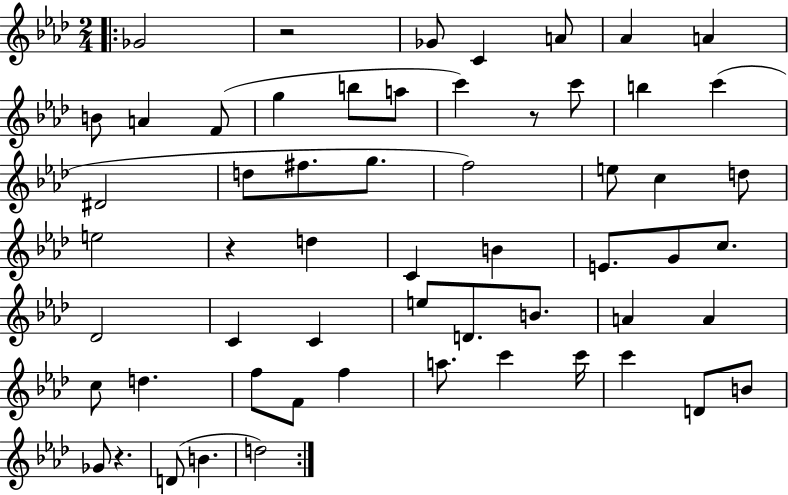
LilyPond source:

{
  \clef treble
  \numericTimeSignature
  \time 2/4
  \key aes \major
  \repeat volta 2 { \bar ".|:" ges'2 | r2 | ges'8 c'4 a'8 | aes'4 a'4 | \break b'8 a'4 f'8( | g''4 b''8 a''8 | c'''4) r8 c'''8 | b''4 c'''4( | \break dis'2 | d''8 fis''8. g''8. | f''2) | e''8 c''4 d''8 | \break e''2 | r4 d''4 | c'4 b'4 | e'8. g'8 c''8. | \break des'2 | c'4 c'4 | e''8 d'8. b'8. | a'4 a'4 | \break c''8 d''4. | f''8 f'8 f''4 | a''8. c'''4 c'''16 | c'''4 d'8 b'8 | \break ges'8 r4. | d'8( b'4. | d''2) | }
}